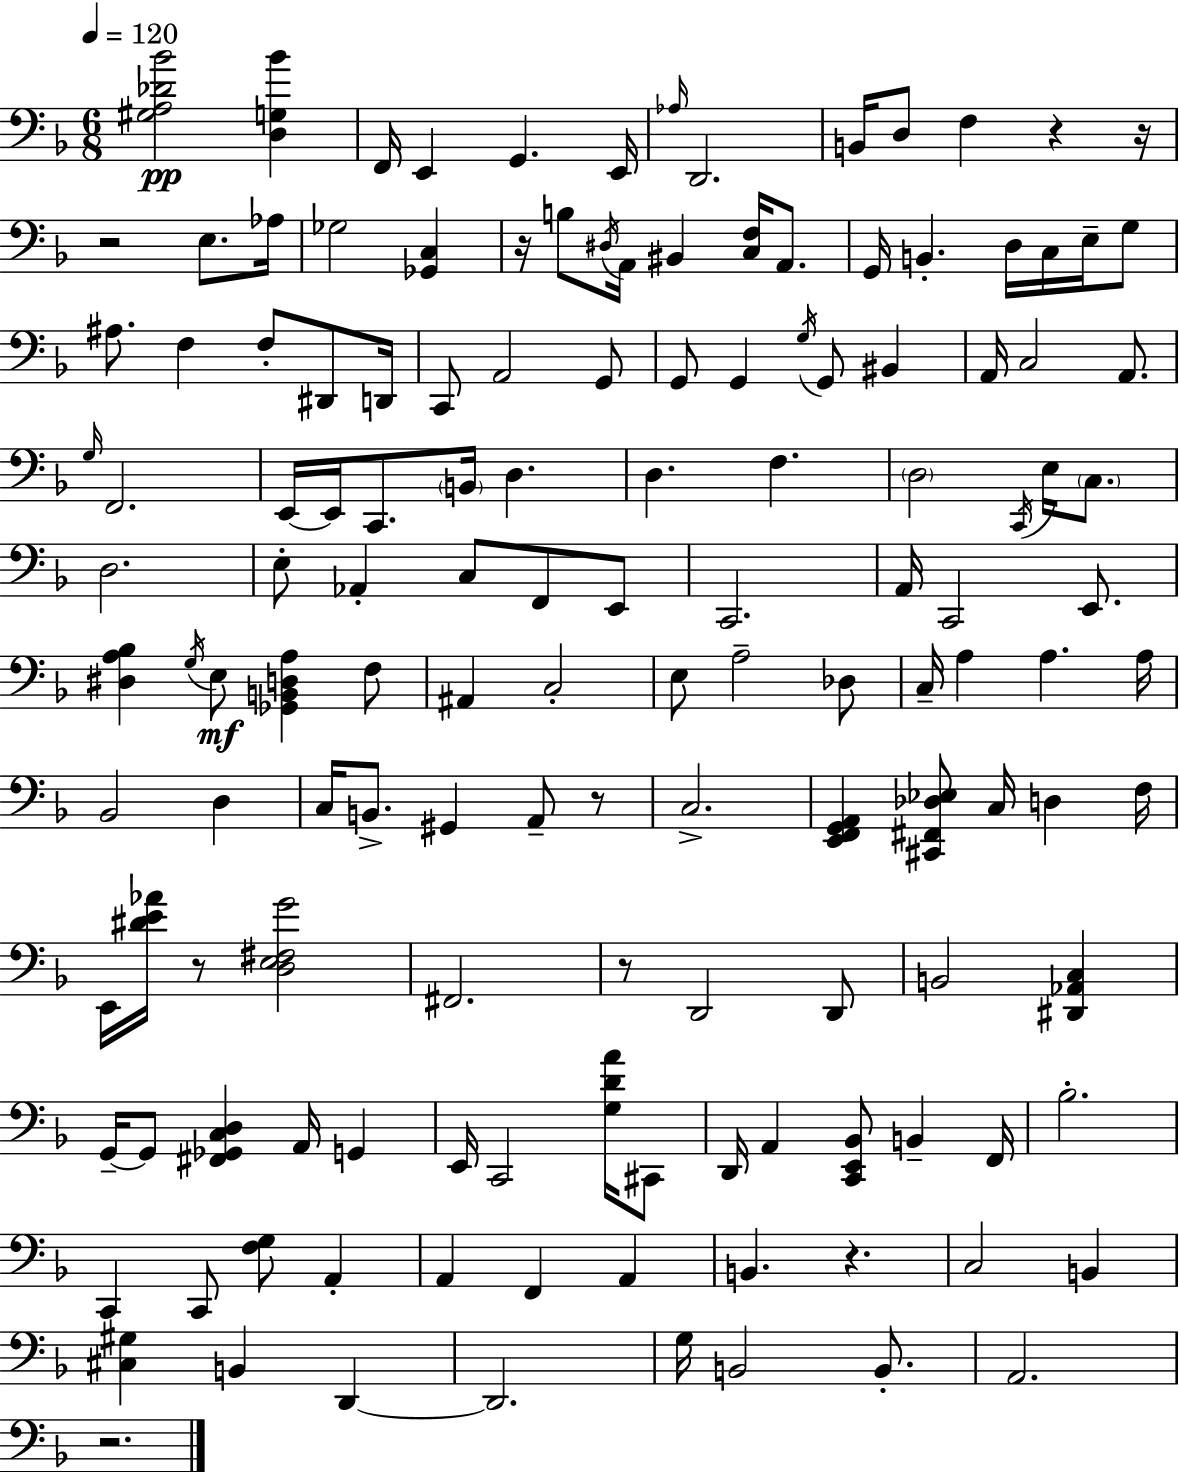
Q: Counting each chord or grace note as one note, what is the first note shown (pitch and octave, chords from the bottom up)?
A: [G#3,A3,Db4,Bb4]